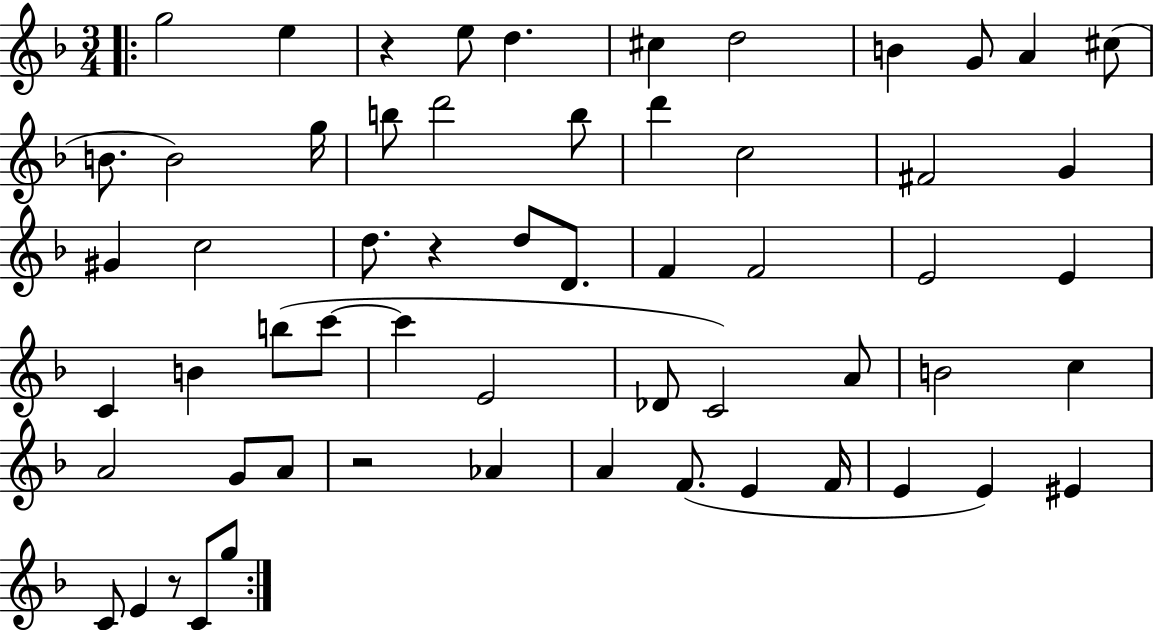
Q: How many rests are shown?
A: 4